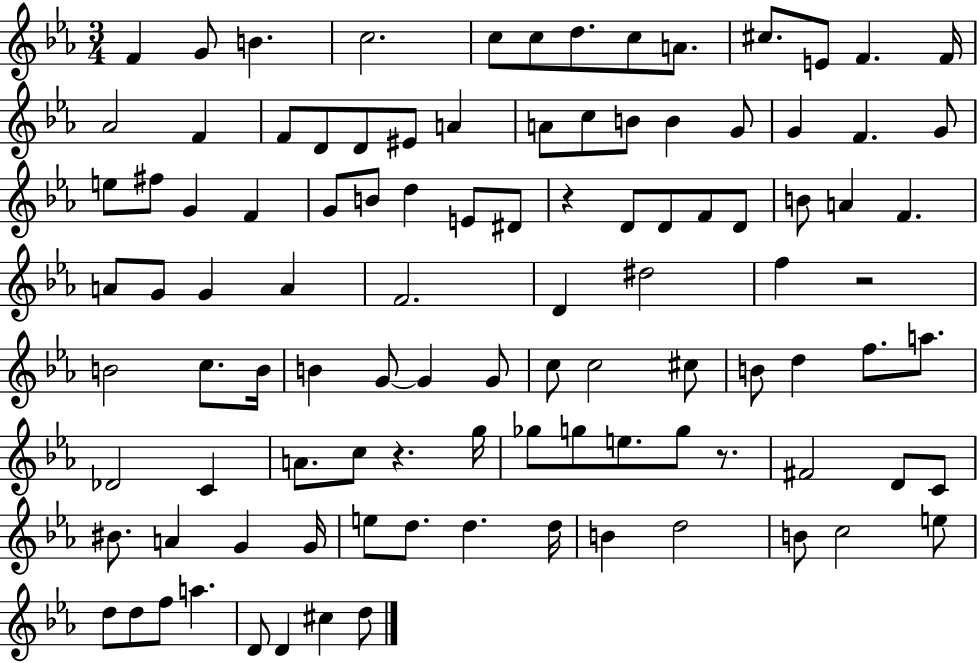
{
  \clef treble
  \numericTimeSignature
  \time 3/4
  \key ees \major
  f'4 g'8 b'4. | c''2. | c''8 c''8 d''8. c''8 a'8. | cis''8. e'8 f'4. f'16 | \break aes'2 f'4 | f'8 d'8 d'8 eis'8 a'4 | a'8 c''8 b'8 b'4 g'8 | g'4 f'4. g'8 | \break e''8 fis''8 g'4 f'4 | g'8 b'8 d''4 e'8 dis'8 | r4 d'8 d'8 f'8 d'8 | b'8 a'4 f'4. | \break a'8 g'8 g'4 a'4 | f'2. | d'4 dis''2 | f''4 r2 | \break b'2 c''8. b'16 | b'4 g'8~ g'4 g'8 | c''8 c''2 cis''8 | b'8 d''4 f''8. a''8. | \break des'2 c'4 | a'8. c''8 r4. g''16 | ges''8 g''8 e''8. g''8 r8. | fis'2 d'8 c'8 | \break bis'8. a'4 g'4 g'16 | e''8 d''8. d''4. d''16 | b'4 d''2 | b'8 c''2 e''8 | \break d''8 d''8 f''8 a''4. | d'8 d'4 cis''4 d''8 | \bar "|."
}